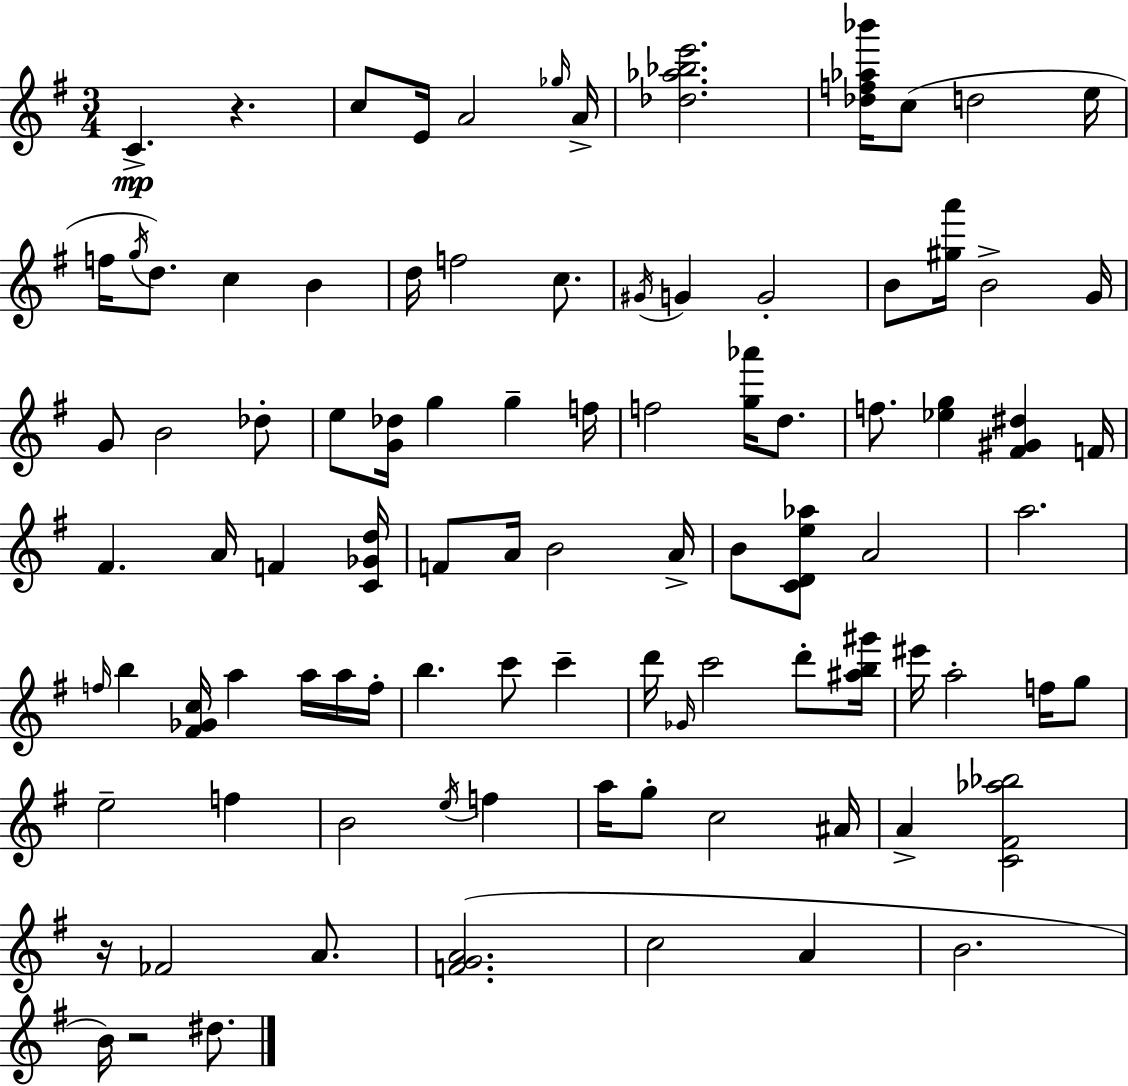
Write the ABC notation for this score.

X:1
T:
M:3/4
L:1/8
K:G
!mp!!accent!C3 z3 | c E/2 A4 {_g/2} !accent!A/2 | [_d_a_be']6 | [_d=f_a_b']/2 (c =d4 e/2 |
=f/2 {/g/2} d3/2) c2 B2 | d/2 =f4 c3/2 | {/^G/2} =G2 .=G4 | B [^ga']/2 !accent!B4 =G/2 |
G B4 ._d | e [G_d]/2 g2 !tenuto!g2 =f/2 | =f4 [g_a']/2 d3/2 | =f3/2 [_eg]2 [^F^G^d]2 =F/2 |
F3 A/2 =F2 [C_Gd]/2 | =F A/2 B4 !accent!A/2 | B [CDe_a] =A4 | a6 |
{=f/2} b2 [^F_Gc]/2 a2 a/2 a/2 .=f/2 | b3 c' !tenuto!c'2 | d'/2 {_G/2} c'4 .d' [^ab^g']/2 | ^e'/2 .a4 =f/2 g |
!tenuto!e4 =f2 | B4 {/e/2} =f2 | a/2 .g c4 ^A/2 | !accent!A2 [CF_a_b]4 |
z/2 _F4 A3/2 | ([=FGA]6 | c4 A2 | B6 |
B/2) z4 ^d3/2 |]